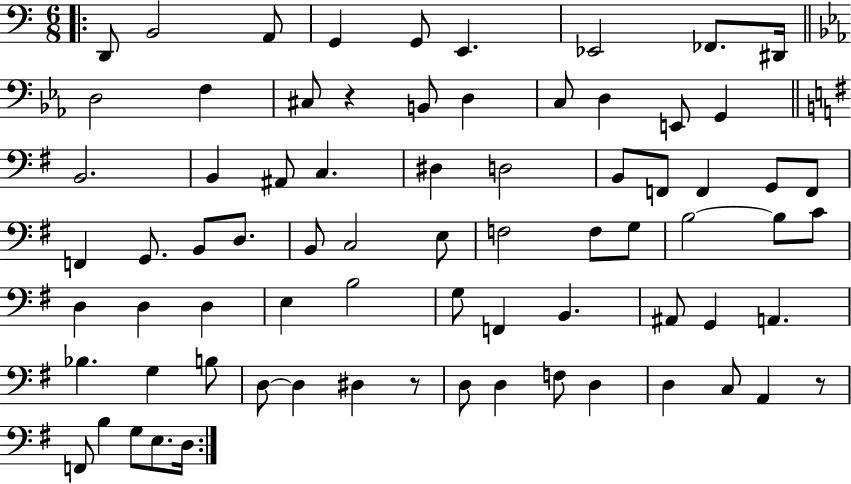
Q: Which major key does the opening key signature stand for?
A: C major